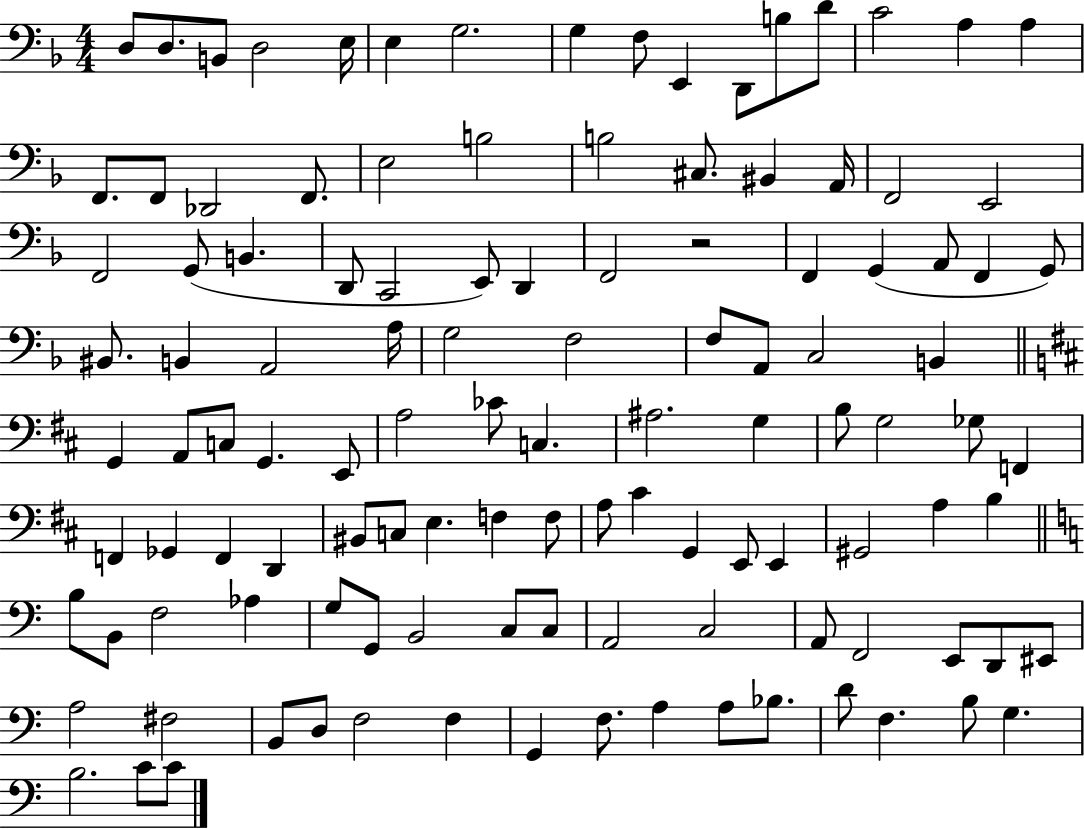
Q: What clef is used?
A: bass